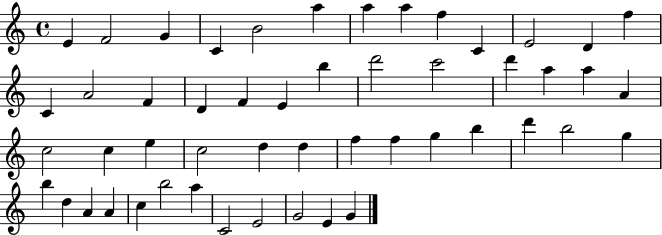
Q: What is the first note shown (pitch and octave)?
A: E4